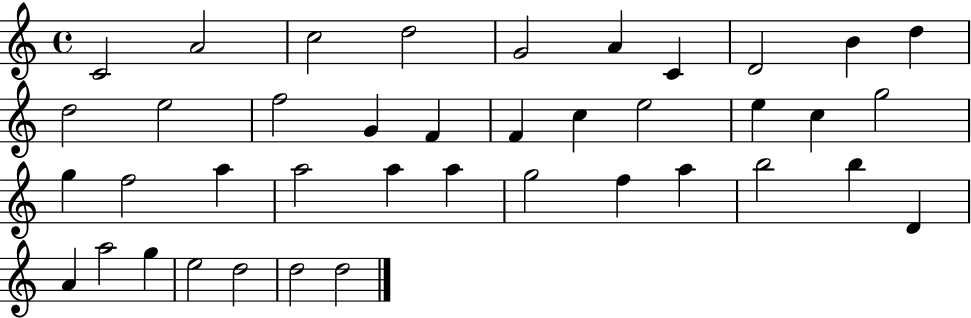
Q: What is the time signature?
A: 4/4